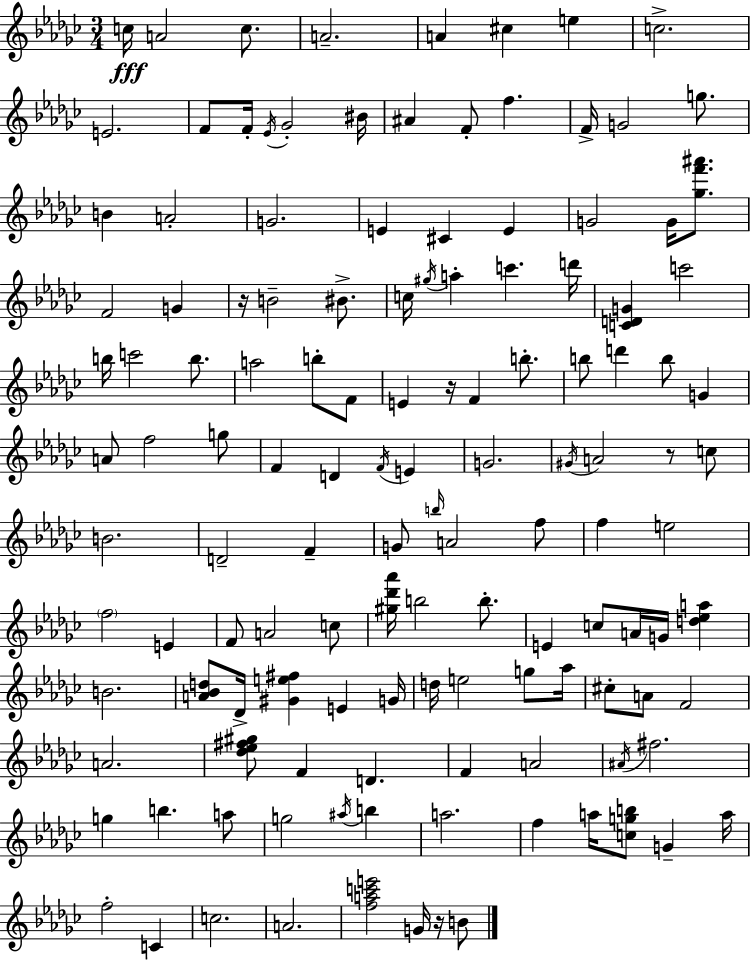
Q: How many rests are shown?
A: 4